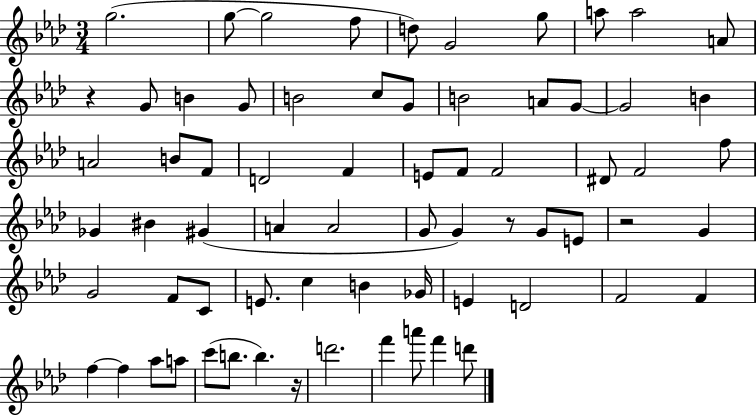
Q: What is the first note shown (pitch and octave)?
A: G5